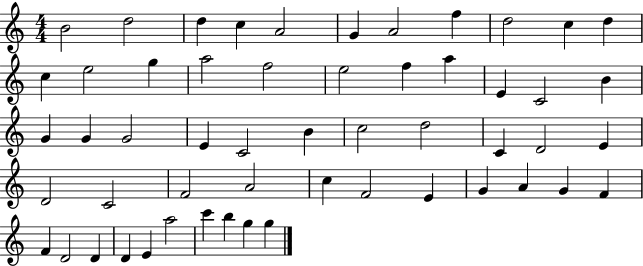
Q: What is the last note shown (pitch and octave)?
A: G5